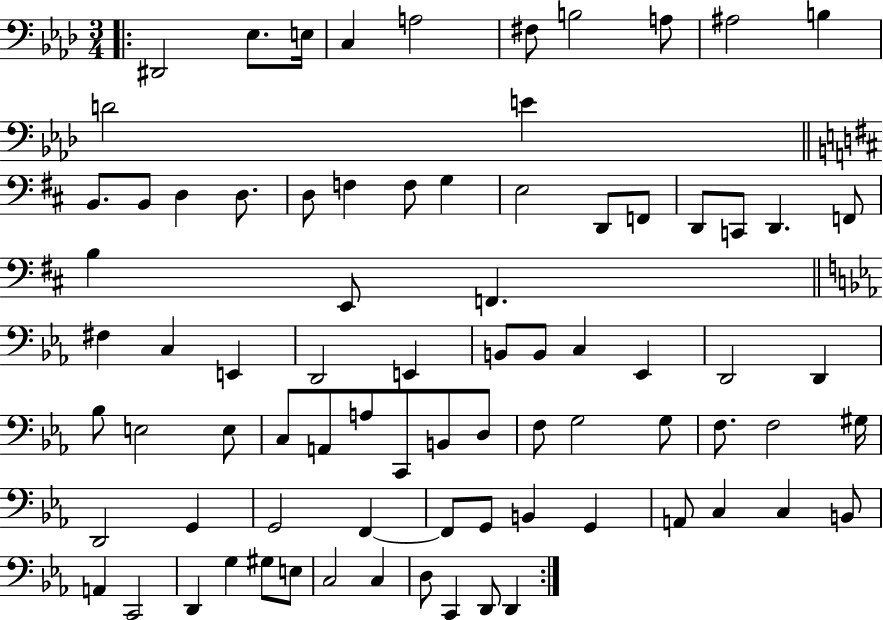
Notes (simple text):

D#2/h Eb3/e. E3/s C3/q A3/h F#3/e B3/h A3/e A#3/h B3/q D4/h E4/q B2/e. B2/e D3/q D3/e. D3/e F3/q F3/e G3/q E3/h D2/e F2/e D2/e C2/e D2/q. F2/e B3/q E2/e F2/q. F#3/q C3/q E2/q D2/h E2/q B2/e B2/e C3/q Eb2/q D2/h D2/q Bb3/e E3/h E3/e C3/e A2/e A3/e C2/e B2/e D3/e F3/e G3/h G3/e F3/e. F3/h G#3/s D2/h G2/q G2/h F2/q F2/e G2/e B2/q G2/q A2/e C3/q C3/q B2/e A2/q C2/h D2/q G3/q G#3/e E3/e C3/h C3/q D3/e C2/q D2/e D2/q